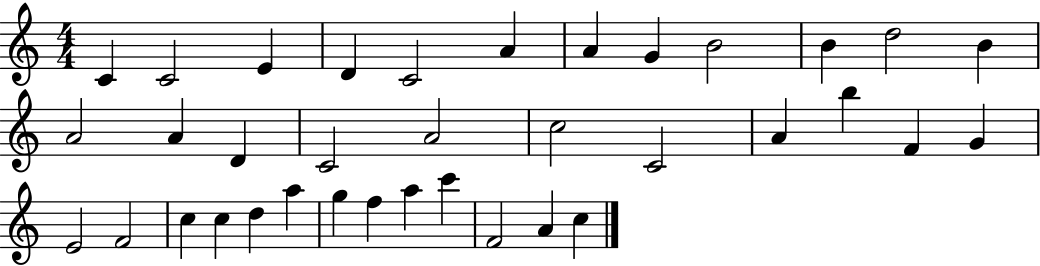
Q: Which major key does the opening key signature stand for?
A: C major